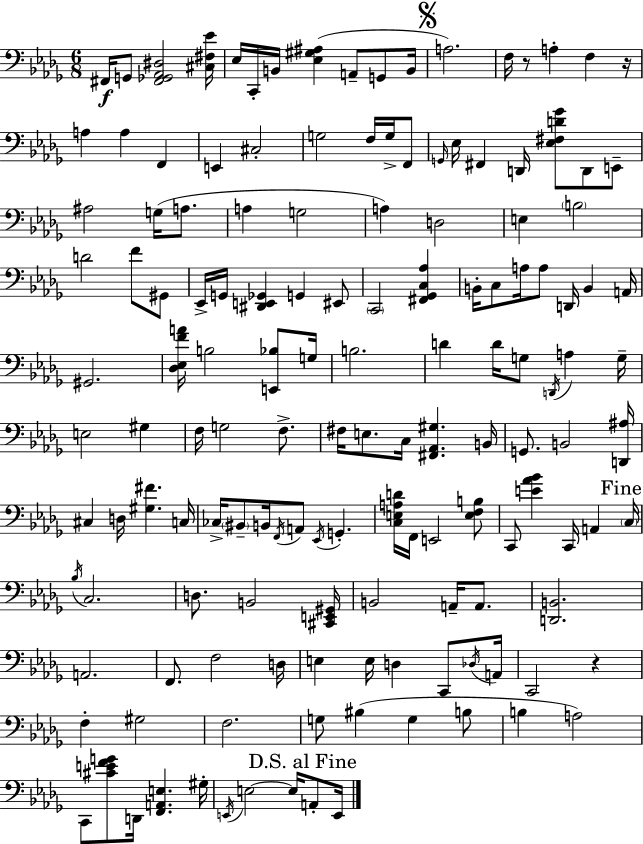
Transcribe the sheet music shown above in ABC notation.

X:1
T:
M:6/8
L:1/8
K:Bbm clef=bass
!f!^F,,/2 =G,, [^F,,_G,,A,,^D,]4 [^C,^F,E]/2 | E,/2 .C,,/2 =B,,/2 ([E,^G,^A,]2 !tenuto!=A,, =G,, =B,,/2 !segno!| =A,6) | F,/2 z .=A,2 F,2 z/2 |
=A,2 =A,2 F,,2 | =E,,2 .^C,4 | =G,4 F,/2 !accent!=G,/2 F,, | {=G,,/2} E,/2 ^F,,2 =D,,/2 [E,^F,=D_G] =D,, !tenuto!=E,, |
^A,4 (=G,/2 =A,3/2 | =A,2 =G,4 | =A,2) =D,4 | =E,2 =B,4 |
=D4 F ^G,, | !accent!E,,/2 =G,,/2 [^D,,=E,,_G,,]2 =G,,2 ^E,, | C,,4 [^F,,G,,C,A,]2 | .=B,,/2 C, =A,/2 =A, =D,,/2 =B,,2 =A,,/2 |
^G,,6 | [D,E,F=A]/2 =B,4 [=E,,_B,] =G,/2 | =B,6 | =D2 =D/2 =G, {/=D,,/2} =A,2 !tenuto!=G,/2 |
=E,4 ^G,2 | F,/2 =G,4 !accent!F,3/2 | ^F,/2 =E,3/2 C,/2 [^F,,A,,^G,]3 =B,,/2 | =G,,3/2 =B,,4 [=D,,^A,]/2 |
^C,2 =D,/2 [^G,^F]3 =C,/2 | !accent!_C,/2 !tenuto!^B,, =B,,/2 {/F,,/2} =A,, {/E,,/2} .=G,,3 | [C,=E,=A,=D]/2 F,,/2 =E,,4 [=E,F,=B,] | C,, [=EAB]2 C,,/2 =A,,2 C,/2 "^Fine"|
{/B,/2} C,6 | =D,3/2 =B,,4 [^C,,=E,,^G,,]/2 | =B,,4 !tenuto!=A,,/2 =A,,3/2 | [=D,,=B,,]6 |
=A,,6 | F,,3/2 F,4 =D,/2 | =E,2 =E,/2 =D,2 C,, {/_D,/2} =A,,/2 | C,,4 z2 |
.F,2 ^G,4 | F,6 | =G, (^B,2 =G,2 =B, | =B,2 =A,4) |
C,, [^C=EF=G] =D,,/2 [F,,=A,,=E,]3 .^G,/2 | {/=E,,/2} =E,4- =E,/2 .=A,, =E,,/2 "^D.S. al Fine"|]